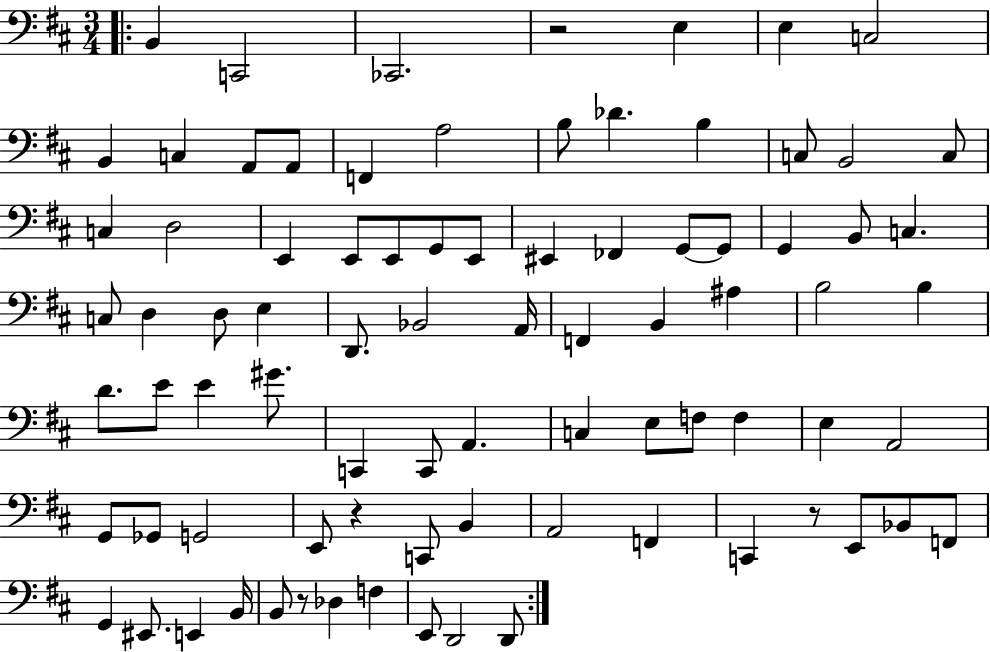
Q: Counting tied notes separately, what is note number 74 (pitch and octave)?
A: B2